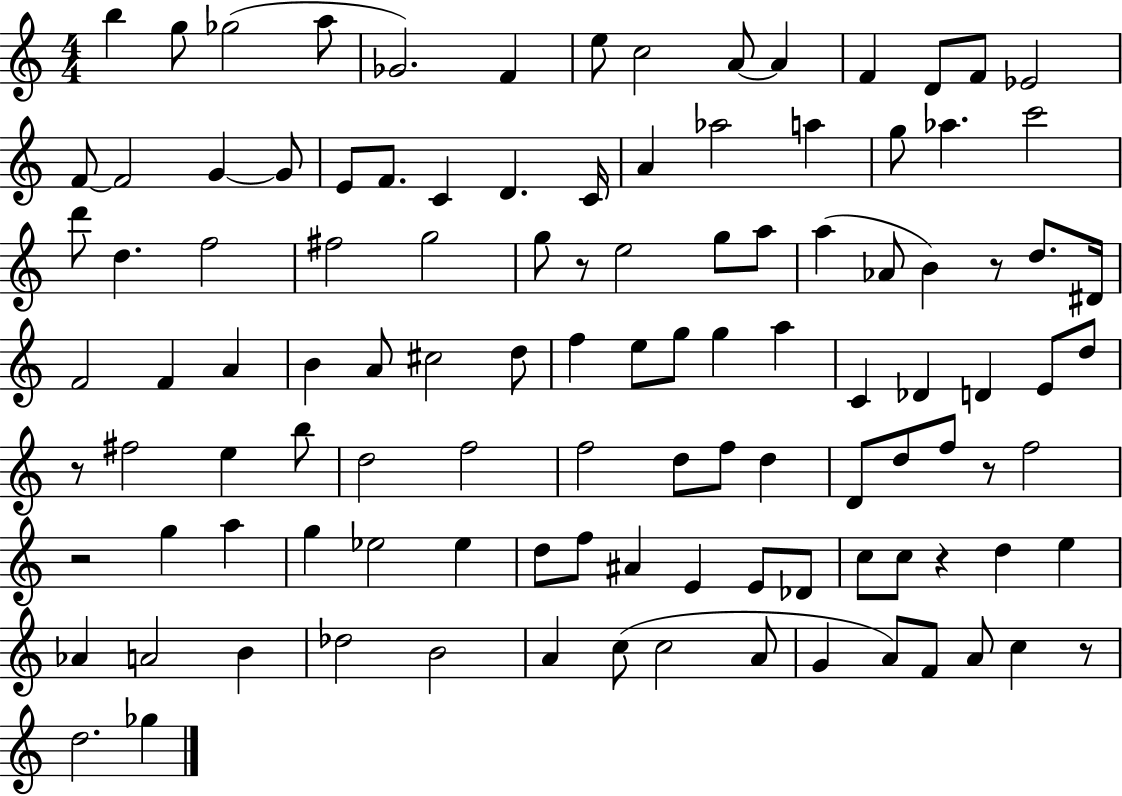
X:1
T:
M:4/4
L:1/8
K:C
b2 g (_g4 a | _G6) F2 | e c4 A- A2 | F2 D F _E4 |
F- F4 G2- G | E F3/2 C2 D3 C/2 | A2 _a4 =a2 | g _a3 c'4 |
d' d3 f4 | ^f4 g4 | g z e4 g a | (a2 _A B2) z d3/2 ^D/2 |
F4 F2 A2 | B2 A ^c4 d | f2 e g g2 a2 | C2 _D2 =D2 E =d |
z ^f4 e2 b | d4 f4 | f4 d f d2 | D d f z f4 |
z4 g2 a2 | g2 _e4 _e2 | d f ^A2 E2 E _D | c c z2 d2 e2 |
_A2 =A4 B2 | _d4 B4 | A2 (c c4 A | G2 A) F A c2 z |
d6 _g2 |]